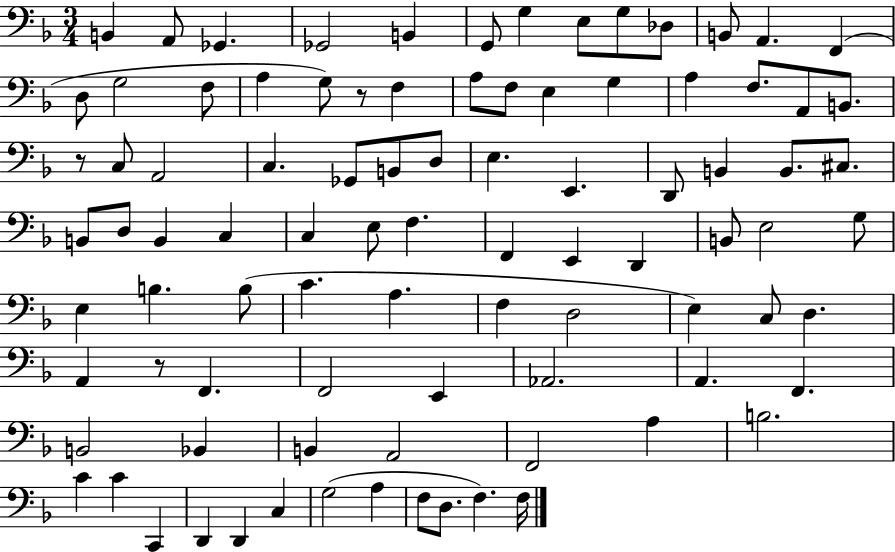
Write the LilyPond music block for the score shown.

{
  \clef bass
  \numericTimeSignature
  \time 3/4
  \key f \major
  b,4 a,8 ges,4. | ges,2 b,4 | g,8 g4 e8 g8 des8 | b,8 a,4. f,4( | \break d8 g2 f8 | a4 g8) r8 f4 | a8 f8 e4 g4 | a4 f8. a,8 b,8. | \break r8 c8 a,2 | c4. ges,8 b,8 d8 | e4. e,4. | d,8 b,4 b,8. cis8. | \break b,8 d8 b,4 c4 | c4 e8 f4. | f,4 e,4 d,4 | b,8 e2 g8 | \break e4 b4. b8( | c'4. a4. | f4 d2 | e4) c8 d4. | \break a,4 r8 f,4. | f,2 e,4 | aes,2. | a,4. f,4. | \break b,2 bes,4 | b,4 a,2 | f,2 a4 | b2. | \break c'4 c'4 c,4 | d,4 d,4 c4 | g2( a4 | f8 d8. f4.) f16 | \break \bar "|."
}